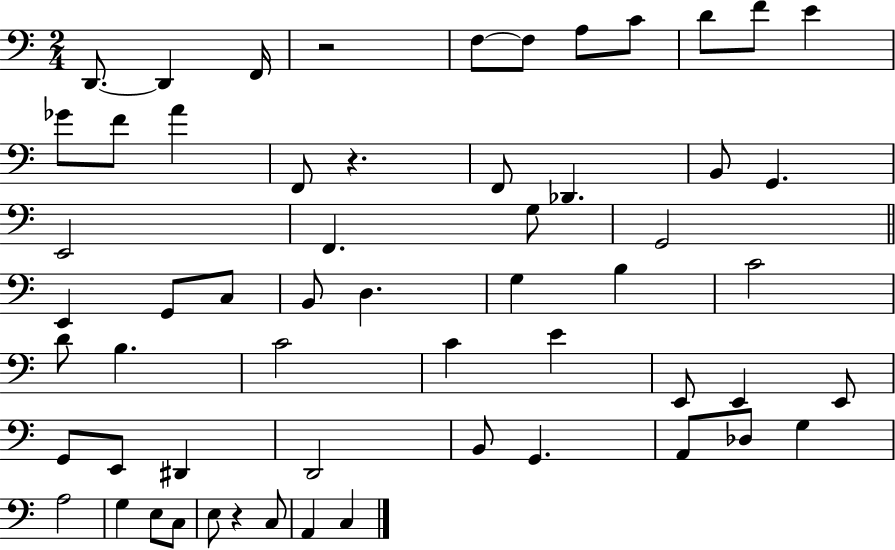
D2/e. D2/q F2/s R/h F3/e F3/e A3/e C4/e D4/e F4/e E4/q Gb4/e F4/e A4/q F2/e R/q. F2/e Db2/q. B2/e G2/q. E2/h F2/q. G3/e G2/h E2/q G2/e C3/e B2/e D3/q. G3/q B3/q C4/h D4/e B3/q. C4/h C4/q E4/q E2/e E2/q E2/e G2/e E2/e D#2/q D2/h B2/e G2/q. A2/e Db3/e G3/q A3/h G3/q E3/e C3/e E3/e R/q C3/e A2/q C3/q